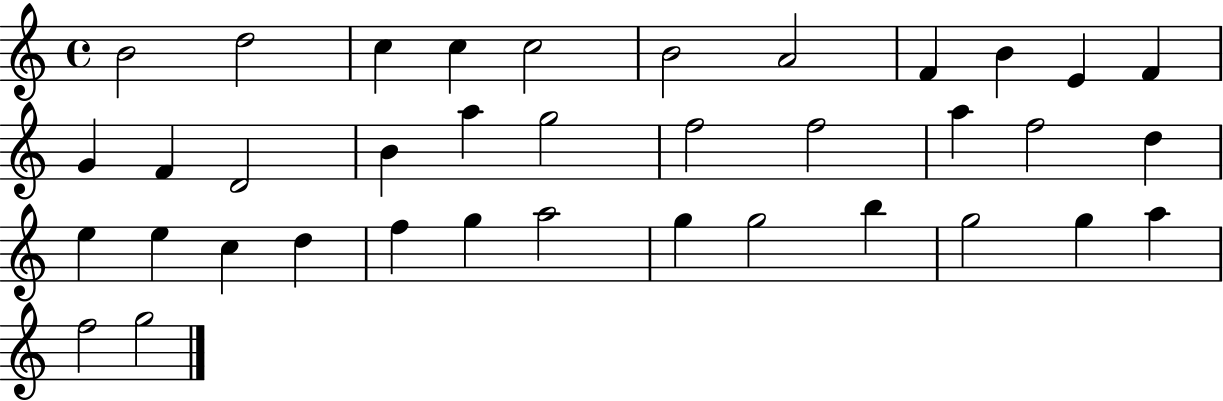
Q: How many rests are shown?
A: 0